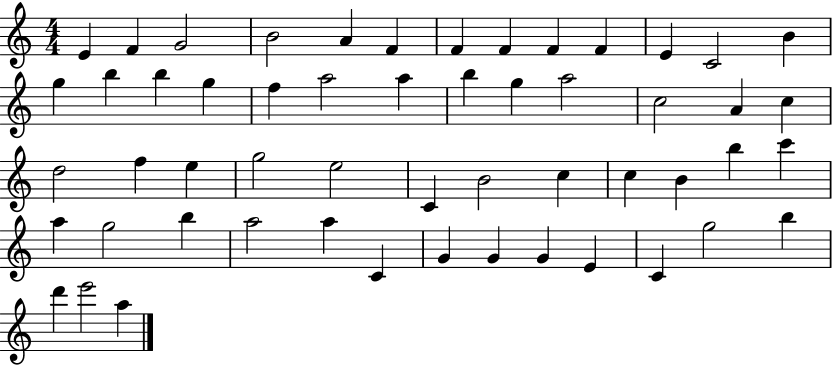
E4/q F4/q G4/h B4/h A4/q F4/q F4/q F4/q F4/q F4/q E4/q C4/h B4/q G5/q B5/q B5/q G5/q F5/q A5/h A5/q B5/q G5/q A5/h C5/h A4/q C5/q D5/h F5/q E5/q G5/h E5/h C4/q B4/h C5/q C5/q B4/q B5/q C6/q A5/q G5/h B5/q A5/h A5/q C4/q G4/q G4/q G4/q E4/q C4/q G5/h B5/q D6/q E6/h A5/q